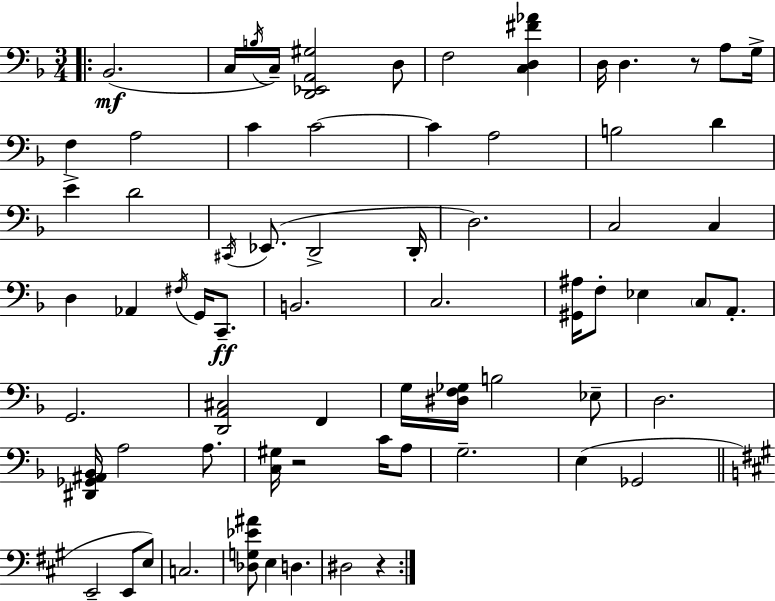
X:1
T:
M:3/4
L:1/8
K:F clef=bass
|: (!mf!B,,6 | C,/2 {/=B,/2} !tenuto!C,/2) [D,,_E,,A,,^G,]4 D, | F,4 [C,D,^F_A]2 | D,/2 D,3 z A, !accent!G,/2 |
F,2 A,4 | C2 C4- | C2 A,4 | =B,4 D2 |
!accent!E2 D4 | {/^C,,/2} (_E,,3/2 !accent!D,,4 .D,,/2 | D,6) | C,4 C,2 |
D,2 _A,,2 {/^F,/2} G,,/2 !ff!!tenuto!C,,3/2 | =B,,6 | C,6 | [^G,,^A,]/2 .F, _E,2 C, .=A,,3/2 |
G,,6 | [D,,A,,^C,]4 F,,2 | G,/2 [^D,F,_G,]/2 =B,4 !tenuto!_E, | D,6 |
[^D,,_G,,^A,,B,,]/2 =A,4 =A,3/2 | [C,^G,]/2 z4 C/2 A, | !tenuto!G,6 | (E,2 _G,,4 ||
K:A clef=bass
!tenuto!E,,4 E,, E,) | =C,6 | [_D,=G,_E^A] =E,2 =D,3 | ^D,4 z2 :|